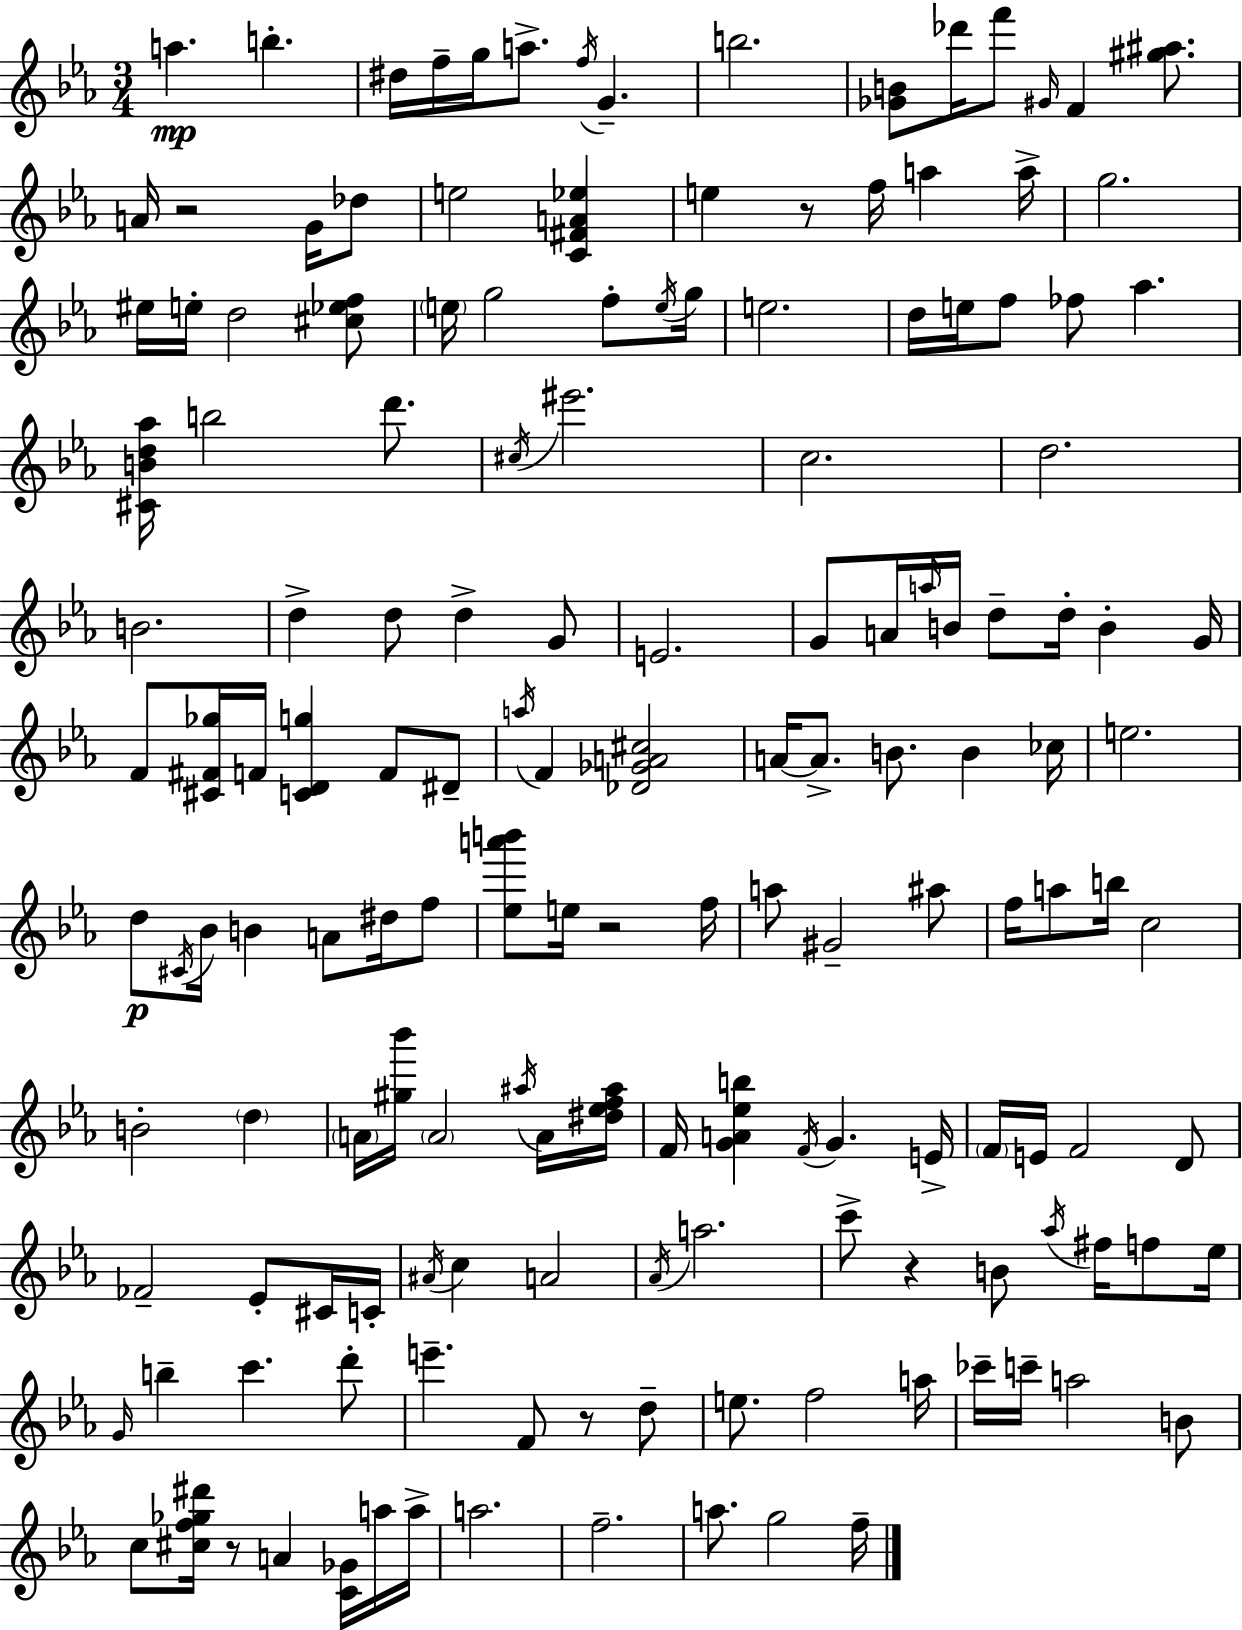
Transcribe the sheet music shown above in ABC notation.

X:1
T:
M:3/4
L:1/8
K:Eb
!mp!=a3 .=b3 | ^d/2 !tenuto!f/2 g/2 !accent!=a3/2 {/f/2} !tenuto!G3 | =b6 | [_G=B] _d'/2 f' {^G/2} F2 [^g^a]3/2 |
=A/2 z4 G/2 _d | =e4 [C^F=A_e]2 | =e2 z f/2 =a2 !accent!=a/2 | g6 |
^e/2 .=e/2 d4 [^c_ef] | =e/2 g4 .f {/=e/2} g/2 | =e6 | d/2 =e/2 f _f a3 |
[^C=Bda]/2 =b4 d'3/2 | {/^c/2} ^e'6 | c6 | d6 |
=B6 | !accent!d2 d !accent!d2 G | =E6 | G =A/2 {=a/2} =B/2 !tenuto!d .d/2 .=B2 G/2 |
F [^C^F_g]/2 =F/2 [=CD=g]2 =F !tenuto!^D | {/=a/2} F2 [_D_G=A^c]4 | =A/2- !accent!=A3/2 =B3/2 =B2 _c/2 | =e6 |
!p!d {/^C/2} B/2 =B2 =A ^d/2 f | [e=a'=b'] =e/2 z4 f/2 | =a !tenuto!^G4 ^a | f/2 =a =b/2 c4 |
.=B4 d2 | =A/2 [^gb']/2 =A4 {/^a/2} =A/2 [^def^a]/2 | F/2 [G=Ae=b]2 {/F/2} G3 !accent!=E/2 | F/2 =E/2 F4 D |
!tenuto!_F4 .E ^C/2 .=C/2 | {/^A/2} c2 =A4 | {/A/2} =a6 | !accent!c' z2 =B {/a/2} ^f/2 =f e/2 |
{G/2} !tenuto!=b2 c'3 .d' | !tenuto!=e'3 F z !tenuto!d | =e3/2 f4 =a/2 | !tenuto!_c'/2 !tenuto!=c'/2 =a4 =B |
c [^cf_g^d']/2 z =A2 [=C_G]/2 =a/2 !accent!=a/2 | =a6 | !tenuto!f6 | =a3/2 g4 !tenuto!f/2 |]